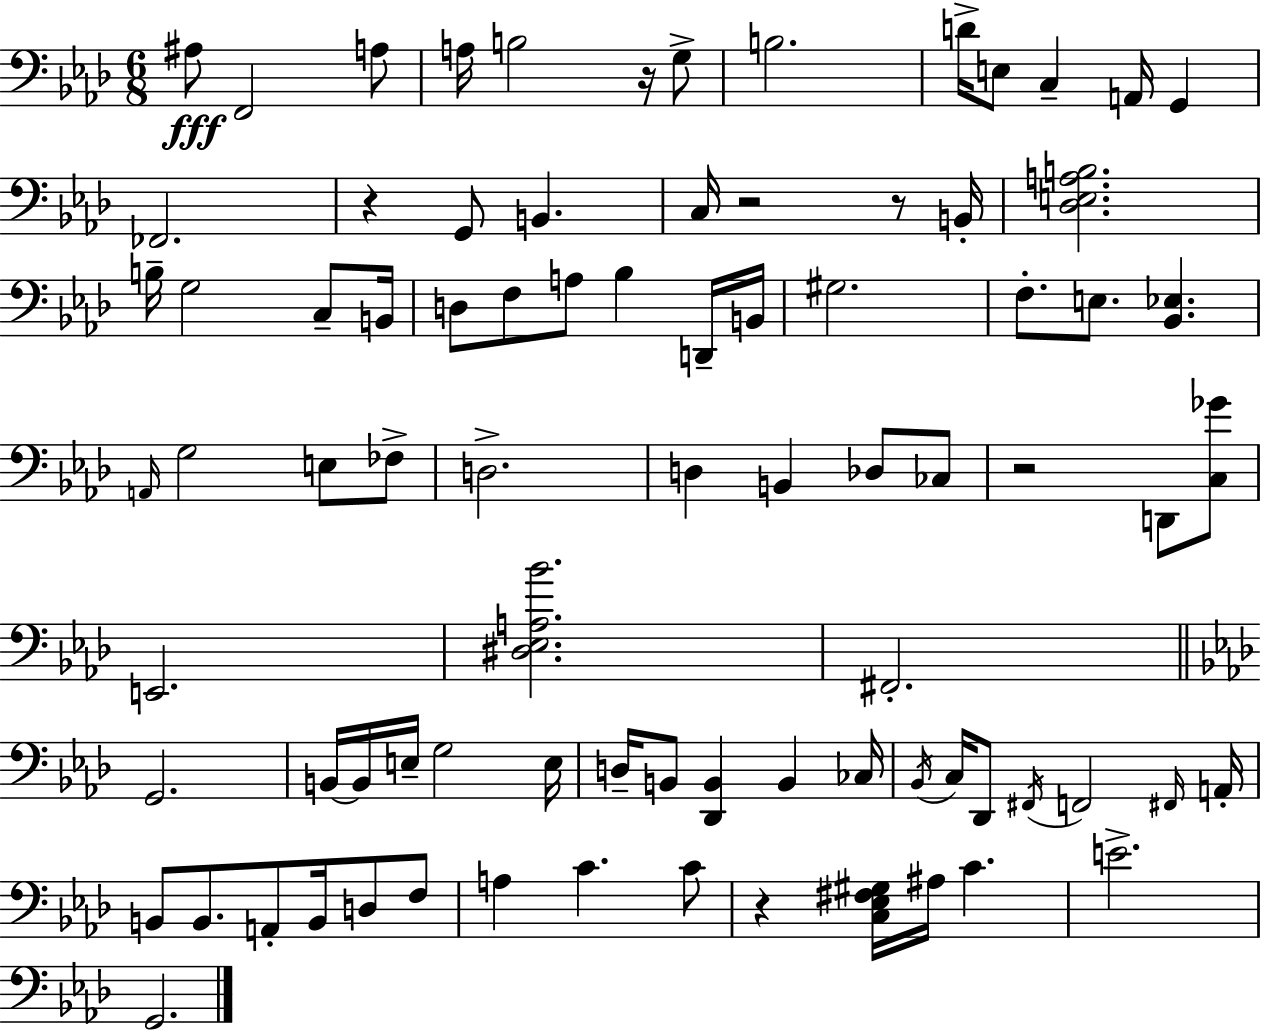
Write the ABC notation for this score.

X:1
T:
M:6/8
L:1/8
K:Ab clef=bass
!fff!^A, F,,4 =A, | =A,/2 =B,4 z/2 !accent!G, | =B,6 | !accent!=D/2 =E, !tenuto!C,2 =A,,/2 G,,2 |
_F,,6 | z2 G,, =B,,3 | C,/2 z4 z .=B,,/2 | [D,=E,=A,=B,]6 |
!tenuto!=B,/2 G,4 !tenuto!C, =B,,/2 | =D, F, =A, B,2 !tenuto!=D,,/2 =B,,/2 | ^G,6 | .F,3/2 =E,3/2 [B,,_E,]3 |
{=A,,/2} G,4 =E, !accent!_F, | !accent!=D,6 | =D,2 =B,,2 _D, _C, | z4 =D,, [C,_G] |
=E,,6 | [^D,E,=A,B]6 | .^F,,6 ||
K:Ab clef=bass
G,,6 | =B,,/2- =B,,/2 !tenuto!=E,/2 G,4 =E,/2 | !tenuto!=D,/2 =B,, [_D,,=B,,]2 =B,,2 _C,/2 | {/B,,/2} C,/2 D,, {/^F,,/2} =F,,4 {^F,,/2} .=A,,/2 |
=B,, =B,,3/2 .=A,, =B,,/2 =D, F, | =A,2 C3 C | z2 [C,E,^F,^G,]/2 ^A,/2 C3 | !accent!=E6 |
G,,6 |]